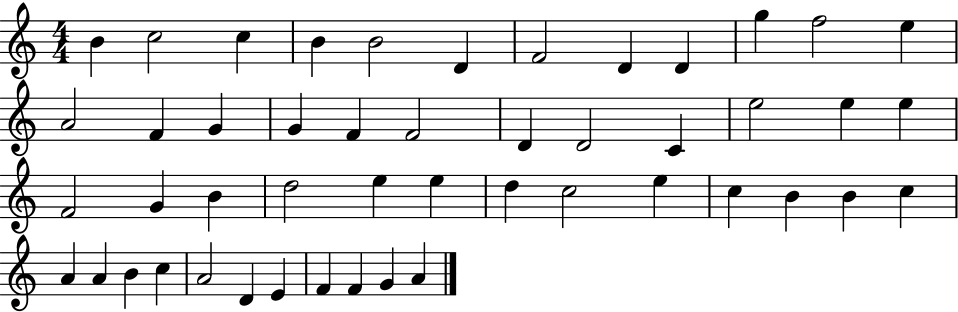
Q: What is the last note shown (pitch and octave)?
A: A4